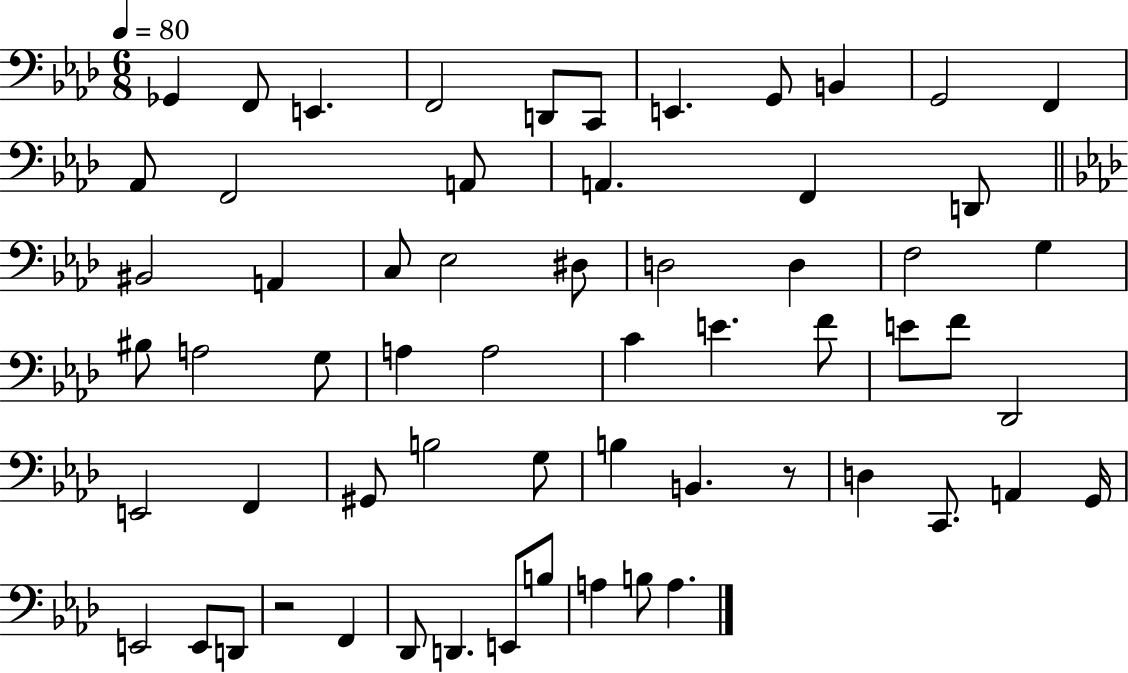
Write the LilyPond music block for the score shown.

{
  \clef bass
  \numericTimeSignature
  \time 6/8
  \key aes \major
  \tempo 4 = 80
  ges,4 f,8 e,4. | f,2 d,8 c,8 | e,4. g,8 b,4 | g,2 f,4 | \break aes,8 f,2 a,8 | a,4. f,4 d,8 | \bar "||" \break \key aes \major bis,2 a,4 | c8 ees2 dis8 | d2 d4 | f2 g4 | \break bis8 a2 g8 | a4 a2 | c'4 e'4. f'8 | e'8 f'8 des,2 | \break e,2 f,4 | gis,8 b2 g8 | b4 b,4. r8 | d4 c,8. a,4 g,16 | \break e,2 e,8 d,8 | r2 f,4 | des,8 d,4. e,8 b8 | a4 b8 a4. | \break \bar "|."
}